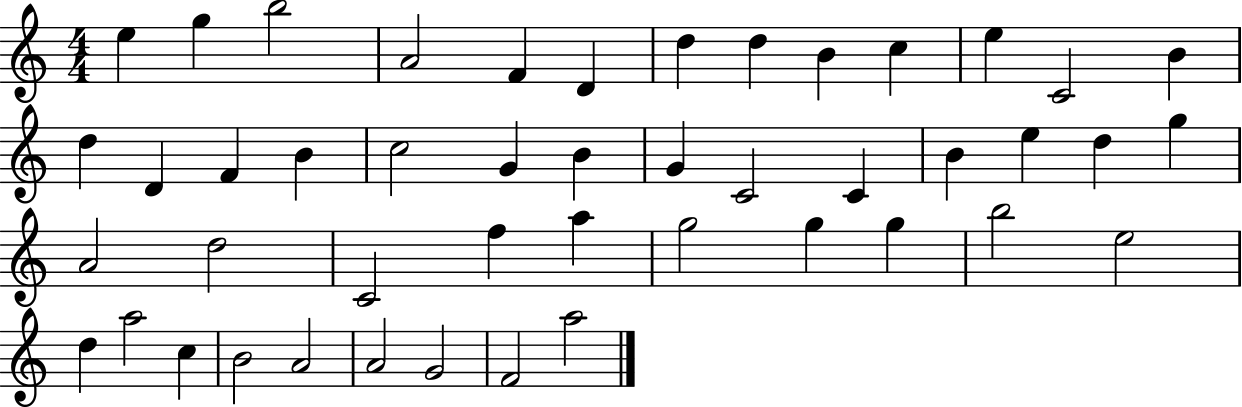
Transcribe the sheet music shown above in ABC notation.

X:1
T:
M:4/4
L:1/8
K:C
e2 g2 b4 | A4 F2 D2 | d2 d2 B2 c2 | e2 C4 B2 |
d2 D2 F2 B2 | c4 G2 B2 | G2 C4 C2 | B2 e2 d2 g2 |
A4 d4 | C4 f2 a2 | g4 g2 g2 | b4 e4 |
d2 a4 c2 | B4 A4 | A4 G4 | F4 a4 |]